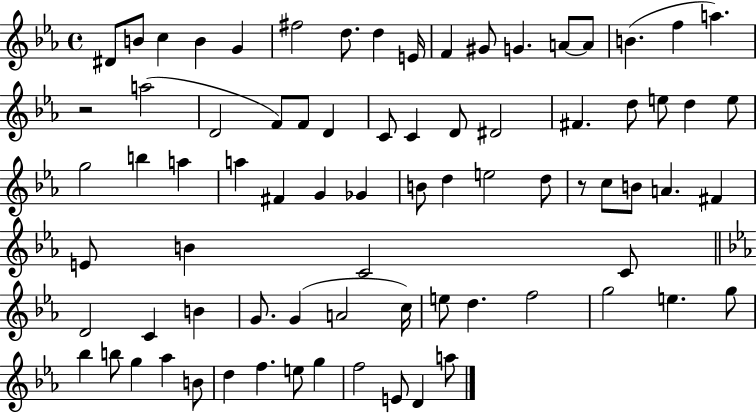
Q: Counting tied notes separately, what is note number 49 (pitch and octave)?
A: C4